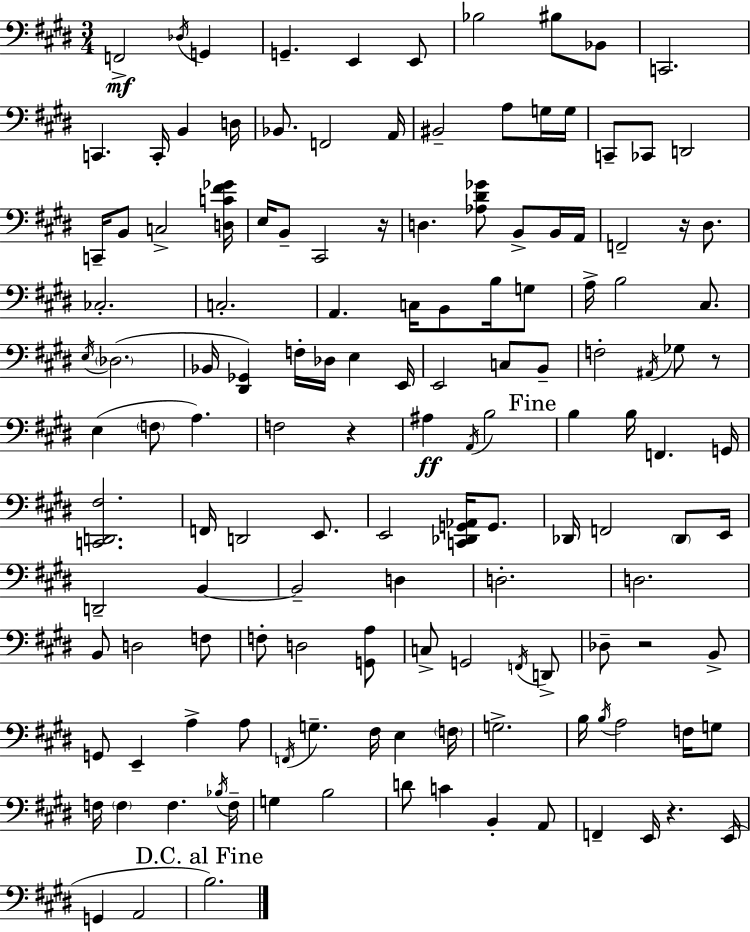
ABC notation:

X:1
T:
M:3/4
L:1/8
K:E clef=bass
!mf!!accent!=F,,4 {/_D,/2} =G,,2 | !tenuto!=G,,3 E,,2 E,, | _B,4 ^B, _B,, | =C,,6 |
=C,,3 .=C,,/2 B,,2 =D,/2 | _B,,3/2 =F,,4 A,,/2 | !tenuto!^B,,4 A, =G,/2 =G,/2 | !tenuto!=C,, _C,, =D,,4 |
!tenuto!=C,,/2 B,, !accent!=C,4 [=D,=CF_G]/2 | E,/2 !tenuto!B,, C,,4 z/2 | =D,3 [_A,^D_G] !accent!B,, B,,/2 =A,,/2 | !tenuto!=F,,4 z/2 D,3/2 |
._C,6 | .=C,6 | A,,3 =C,/2 B,, B,/2 =G, | !accent!A,/2 B,4 C,3/2 |
{/E,/2} (_D,6 | _B,,/2 [D,,_G,,]2) .=F,/2 _D,/2 E,2 E,,/2 | E,,4 =C, !tenuto!B,, | .=F,4 {/^A,,/2} _G, z |
(E,2 =F, A,3) | =F,4 z2 | !ff!^A,2 {/=A,,/2} B,4 "^Fine"| B,2 B,/2 =F,,3 =G,,/2 |
[=C,,=D,,F,]6 | =F,,/2 =D,,4 E,,3/2 | E,,4 [=C,,_D,,=G,,_A,,]/2 =G,,3/2 | _D,,/2 =F,,4 _D,, E,,/2 |
!tenuto!=D,,4 B,,2- | !tenuto!B,,4 =D,2 | .=D,6 | =D,6 |
B,, =D,4 =F, | .=F, =D,4 [=G,,A,] | !accent!=C, =G,,4 {/=F,,/2} !accent!=D,, | !tenuto!_D, z4 !accent!B,, |
=G,, !tenuto!E,,2 !accent!A,2 A, | {/=F,,/2} !tenuto!=G,3 ^F,/2 E,2 =F,/2 | !accent!=G,6 | B,/2 {/B,/2} A,4 =F,/2 =G, |
=F,/2 =F,2 =F,3 {/_B,/2} !tenuto!=F,/2 | =G,2 B,4 | =D =C2 .B,,2 A,, | !tenuto!=F,,2 E,,/2 z3 (E,,/2 |
=G,,2 A,,4 | B,6) "^D.C. al Fine"|]